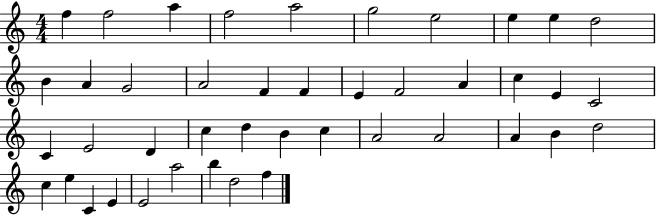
X:1
T:
M:4/4
L:1/8
K:C
f2 f4 a2 | f4 a4 | g4 e4 | e2 e2 d4 |
B2 A2 G4 | A4 F2 F2 | E2 F4 A2 | c2 E2 C4 |
C2 E4 D2 | c2 d2 B2 c2 | A4 A4 | A2 B2 d4 |
c2 e2 C2 E2 | E4 a4 | b2 d4 f2 |]